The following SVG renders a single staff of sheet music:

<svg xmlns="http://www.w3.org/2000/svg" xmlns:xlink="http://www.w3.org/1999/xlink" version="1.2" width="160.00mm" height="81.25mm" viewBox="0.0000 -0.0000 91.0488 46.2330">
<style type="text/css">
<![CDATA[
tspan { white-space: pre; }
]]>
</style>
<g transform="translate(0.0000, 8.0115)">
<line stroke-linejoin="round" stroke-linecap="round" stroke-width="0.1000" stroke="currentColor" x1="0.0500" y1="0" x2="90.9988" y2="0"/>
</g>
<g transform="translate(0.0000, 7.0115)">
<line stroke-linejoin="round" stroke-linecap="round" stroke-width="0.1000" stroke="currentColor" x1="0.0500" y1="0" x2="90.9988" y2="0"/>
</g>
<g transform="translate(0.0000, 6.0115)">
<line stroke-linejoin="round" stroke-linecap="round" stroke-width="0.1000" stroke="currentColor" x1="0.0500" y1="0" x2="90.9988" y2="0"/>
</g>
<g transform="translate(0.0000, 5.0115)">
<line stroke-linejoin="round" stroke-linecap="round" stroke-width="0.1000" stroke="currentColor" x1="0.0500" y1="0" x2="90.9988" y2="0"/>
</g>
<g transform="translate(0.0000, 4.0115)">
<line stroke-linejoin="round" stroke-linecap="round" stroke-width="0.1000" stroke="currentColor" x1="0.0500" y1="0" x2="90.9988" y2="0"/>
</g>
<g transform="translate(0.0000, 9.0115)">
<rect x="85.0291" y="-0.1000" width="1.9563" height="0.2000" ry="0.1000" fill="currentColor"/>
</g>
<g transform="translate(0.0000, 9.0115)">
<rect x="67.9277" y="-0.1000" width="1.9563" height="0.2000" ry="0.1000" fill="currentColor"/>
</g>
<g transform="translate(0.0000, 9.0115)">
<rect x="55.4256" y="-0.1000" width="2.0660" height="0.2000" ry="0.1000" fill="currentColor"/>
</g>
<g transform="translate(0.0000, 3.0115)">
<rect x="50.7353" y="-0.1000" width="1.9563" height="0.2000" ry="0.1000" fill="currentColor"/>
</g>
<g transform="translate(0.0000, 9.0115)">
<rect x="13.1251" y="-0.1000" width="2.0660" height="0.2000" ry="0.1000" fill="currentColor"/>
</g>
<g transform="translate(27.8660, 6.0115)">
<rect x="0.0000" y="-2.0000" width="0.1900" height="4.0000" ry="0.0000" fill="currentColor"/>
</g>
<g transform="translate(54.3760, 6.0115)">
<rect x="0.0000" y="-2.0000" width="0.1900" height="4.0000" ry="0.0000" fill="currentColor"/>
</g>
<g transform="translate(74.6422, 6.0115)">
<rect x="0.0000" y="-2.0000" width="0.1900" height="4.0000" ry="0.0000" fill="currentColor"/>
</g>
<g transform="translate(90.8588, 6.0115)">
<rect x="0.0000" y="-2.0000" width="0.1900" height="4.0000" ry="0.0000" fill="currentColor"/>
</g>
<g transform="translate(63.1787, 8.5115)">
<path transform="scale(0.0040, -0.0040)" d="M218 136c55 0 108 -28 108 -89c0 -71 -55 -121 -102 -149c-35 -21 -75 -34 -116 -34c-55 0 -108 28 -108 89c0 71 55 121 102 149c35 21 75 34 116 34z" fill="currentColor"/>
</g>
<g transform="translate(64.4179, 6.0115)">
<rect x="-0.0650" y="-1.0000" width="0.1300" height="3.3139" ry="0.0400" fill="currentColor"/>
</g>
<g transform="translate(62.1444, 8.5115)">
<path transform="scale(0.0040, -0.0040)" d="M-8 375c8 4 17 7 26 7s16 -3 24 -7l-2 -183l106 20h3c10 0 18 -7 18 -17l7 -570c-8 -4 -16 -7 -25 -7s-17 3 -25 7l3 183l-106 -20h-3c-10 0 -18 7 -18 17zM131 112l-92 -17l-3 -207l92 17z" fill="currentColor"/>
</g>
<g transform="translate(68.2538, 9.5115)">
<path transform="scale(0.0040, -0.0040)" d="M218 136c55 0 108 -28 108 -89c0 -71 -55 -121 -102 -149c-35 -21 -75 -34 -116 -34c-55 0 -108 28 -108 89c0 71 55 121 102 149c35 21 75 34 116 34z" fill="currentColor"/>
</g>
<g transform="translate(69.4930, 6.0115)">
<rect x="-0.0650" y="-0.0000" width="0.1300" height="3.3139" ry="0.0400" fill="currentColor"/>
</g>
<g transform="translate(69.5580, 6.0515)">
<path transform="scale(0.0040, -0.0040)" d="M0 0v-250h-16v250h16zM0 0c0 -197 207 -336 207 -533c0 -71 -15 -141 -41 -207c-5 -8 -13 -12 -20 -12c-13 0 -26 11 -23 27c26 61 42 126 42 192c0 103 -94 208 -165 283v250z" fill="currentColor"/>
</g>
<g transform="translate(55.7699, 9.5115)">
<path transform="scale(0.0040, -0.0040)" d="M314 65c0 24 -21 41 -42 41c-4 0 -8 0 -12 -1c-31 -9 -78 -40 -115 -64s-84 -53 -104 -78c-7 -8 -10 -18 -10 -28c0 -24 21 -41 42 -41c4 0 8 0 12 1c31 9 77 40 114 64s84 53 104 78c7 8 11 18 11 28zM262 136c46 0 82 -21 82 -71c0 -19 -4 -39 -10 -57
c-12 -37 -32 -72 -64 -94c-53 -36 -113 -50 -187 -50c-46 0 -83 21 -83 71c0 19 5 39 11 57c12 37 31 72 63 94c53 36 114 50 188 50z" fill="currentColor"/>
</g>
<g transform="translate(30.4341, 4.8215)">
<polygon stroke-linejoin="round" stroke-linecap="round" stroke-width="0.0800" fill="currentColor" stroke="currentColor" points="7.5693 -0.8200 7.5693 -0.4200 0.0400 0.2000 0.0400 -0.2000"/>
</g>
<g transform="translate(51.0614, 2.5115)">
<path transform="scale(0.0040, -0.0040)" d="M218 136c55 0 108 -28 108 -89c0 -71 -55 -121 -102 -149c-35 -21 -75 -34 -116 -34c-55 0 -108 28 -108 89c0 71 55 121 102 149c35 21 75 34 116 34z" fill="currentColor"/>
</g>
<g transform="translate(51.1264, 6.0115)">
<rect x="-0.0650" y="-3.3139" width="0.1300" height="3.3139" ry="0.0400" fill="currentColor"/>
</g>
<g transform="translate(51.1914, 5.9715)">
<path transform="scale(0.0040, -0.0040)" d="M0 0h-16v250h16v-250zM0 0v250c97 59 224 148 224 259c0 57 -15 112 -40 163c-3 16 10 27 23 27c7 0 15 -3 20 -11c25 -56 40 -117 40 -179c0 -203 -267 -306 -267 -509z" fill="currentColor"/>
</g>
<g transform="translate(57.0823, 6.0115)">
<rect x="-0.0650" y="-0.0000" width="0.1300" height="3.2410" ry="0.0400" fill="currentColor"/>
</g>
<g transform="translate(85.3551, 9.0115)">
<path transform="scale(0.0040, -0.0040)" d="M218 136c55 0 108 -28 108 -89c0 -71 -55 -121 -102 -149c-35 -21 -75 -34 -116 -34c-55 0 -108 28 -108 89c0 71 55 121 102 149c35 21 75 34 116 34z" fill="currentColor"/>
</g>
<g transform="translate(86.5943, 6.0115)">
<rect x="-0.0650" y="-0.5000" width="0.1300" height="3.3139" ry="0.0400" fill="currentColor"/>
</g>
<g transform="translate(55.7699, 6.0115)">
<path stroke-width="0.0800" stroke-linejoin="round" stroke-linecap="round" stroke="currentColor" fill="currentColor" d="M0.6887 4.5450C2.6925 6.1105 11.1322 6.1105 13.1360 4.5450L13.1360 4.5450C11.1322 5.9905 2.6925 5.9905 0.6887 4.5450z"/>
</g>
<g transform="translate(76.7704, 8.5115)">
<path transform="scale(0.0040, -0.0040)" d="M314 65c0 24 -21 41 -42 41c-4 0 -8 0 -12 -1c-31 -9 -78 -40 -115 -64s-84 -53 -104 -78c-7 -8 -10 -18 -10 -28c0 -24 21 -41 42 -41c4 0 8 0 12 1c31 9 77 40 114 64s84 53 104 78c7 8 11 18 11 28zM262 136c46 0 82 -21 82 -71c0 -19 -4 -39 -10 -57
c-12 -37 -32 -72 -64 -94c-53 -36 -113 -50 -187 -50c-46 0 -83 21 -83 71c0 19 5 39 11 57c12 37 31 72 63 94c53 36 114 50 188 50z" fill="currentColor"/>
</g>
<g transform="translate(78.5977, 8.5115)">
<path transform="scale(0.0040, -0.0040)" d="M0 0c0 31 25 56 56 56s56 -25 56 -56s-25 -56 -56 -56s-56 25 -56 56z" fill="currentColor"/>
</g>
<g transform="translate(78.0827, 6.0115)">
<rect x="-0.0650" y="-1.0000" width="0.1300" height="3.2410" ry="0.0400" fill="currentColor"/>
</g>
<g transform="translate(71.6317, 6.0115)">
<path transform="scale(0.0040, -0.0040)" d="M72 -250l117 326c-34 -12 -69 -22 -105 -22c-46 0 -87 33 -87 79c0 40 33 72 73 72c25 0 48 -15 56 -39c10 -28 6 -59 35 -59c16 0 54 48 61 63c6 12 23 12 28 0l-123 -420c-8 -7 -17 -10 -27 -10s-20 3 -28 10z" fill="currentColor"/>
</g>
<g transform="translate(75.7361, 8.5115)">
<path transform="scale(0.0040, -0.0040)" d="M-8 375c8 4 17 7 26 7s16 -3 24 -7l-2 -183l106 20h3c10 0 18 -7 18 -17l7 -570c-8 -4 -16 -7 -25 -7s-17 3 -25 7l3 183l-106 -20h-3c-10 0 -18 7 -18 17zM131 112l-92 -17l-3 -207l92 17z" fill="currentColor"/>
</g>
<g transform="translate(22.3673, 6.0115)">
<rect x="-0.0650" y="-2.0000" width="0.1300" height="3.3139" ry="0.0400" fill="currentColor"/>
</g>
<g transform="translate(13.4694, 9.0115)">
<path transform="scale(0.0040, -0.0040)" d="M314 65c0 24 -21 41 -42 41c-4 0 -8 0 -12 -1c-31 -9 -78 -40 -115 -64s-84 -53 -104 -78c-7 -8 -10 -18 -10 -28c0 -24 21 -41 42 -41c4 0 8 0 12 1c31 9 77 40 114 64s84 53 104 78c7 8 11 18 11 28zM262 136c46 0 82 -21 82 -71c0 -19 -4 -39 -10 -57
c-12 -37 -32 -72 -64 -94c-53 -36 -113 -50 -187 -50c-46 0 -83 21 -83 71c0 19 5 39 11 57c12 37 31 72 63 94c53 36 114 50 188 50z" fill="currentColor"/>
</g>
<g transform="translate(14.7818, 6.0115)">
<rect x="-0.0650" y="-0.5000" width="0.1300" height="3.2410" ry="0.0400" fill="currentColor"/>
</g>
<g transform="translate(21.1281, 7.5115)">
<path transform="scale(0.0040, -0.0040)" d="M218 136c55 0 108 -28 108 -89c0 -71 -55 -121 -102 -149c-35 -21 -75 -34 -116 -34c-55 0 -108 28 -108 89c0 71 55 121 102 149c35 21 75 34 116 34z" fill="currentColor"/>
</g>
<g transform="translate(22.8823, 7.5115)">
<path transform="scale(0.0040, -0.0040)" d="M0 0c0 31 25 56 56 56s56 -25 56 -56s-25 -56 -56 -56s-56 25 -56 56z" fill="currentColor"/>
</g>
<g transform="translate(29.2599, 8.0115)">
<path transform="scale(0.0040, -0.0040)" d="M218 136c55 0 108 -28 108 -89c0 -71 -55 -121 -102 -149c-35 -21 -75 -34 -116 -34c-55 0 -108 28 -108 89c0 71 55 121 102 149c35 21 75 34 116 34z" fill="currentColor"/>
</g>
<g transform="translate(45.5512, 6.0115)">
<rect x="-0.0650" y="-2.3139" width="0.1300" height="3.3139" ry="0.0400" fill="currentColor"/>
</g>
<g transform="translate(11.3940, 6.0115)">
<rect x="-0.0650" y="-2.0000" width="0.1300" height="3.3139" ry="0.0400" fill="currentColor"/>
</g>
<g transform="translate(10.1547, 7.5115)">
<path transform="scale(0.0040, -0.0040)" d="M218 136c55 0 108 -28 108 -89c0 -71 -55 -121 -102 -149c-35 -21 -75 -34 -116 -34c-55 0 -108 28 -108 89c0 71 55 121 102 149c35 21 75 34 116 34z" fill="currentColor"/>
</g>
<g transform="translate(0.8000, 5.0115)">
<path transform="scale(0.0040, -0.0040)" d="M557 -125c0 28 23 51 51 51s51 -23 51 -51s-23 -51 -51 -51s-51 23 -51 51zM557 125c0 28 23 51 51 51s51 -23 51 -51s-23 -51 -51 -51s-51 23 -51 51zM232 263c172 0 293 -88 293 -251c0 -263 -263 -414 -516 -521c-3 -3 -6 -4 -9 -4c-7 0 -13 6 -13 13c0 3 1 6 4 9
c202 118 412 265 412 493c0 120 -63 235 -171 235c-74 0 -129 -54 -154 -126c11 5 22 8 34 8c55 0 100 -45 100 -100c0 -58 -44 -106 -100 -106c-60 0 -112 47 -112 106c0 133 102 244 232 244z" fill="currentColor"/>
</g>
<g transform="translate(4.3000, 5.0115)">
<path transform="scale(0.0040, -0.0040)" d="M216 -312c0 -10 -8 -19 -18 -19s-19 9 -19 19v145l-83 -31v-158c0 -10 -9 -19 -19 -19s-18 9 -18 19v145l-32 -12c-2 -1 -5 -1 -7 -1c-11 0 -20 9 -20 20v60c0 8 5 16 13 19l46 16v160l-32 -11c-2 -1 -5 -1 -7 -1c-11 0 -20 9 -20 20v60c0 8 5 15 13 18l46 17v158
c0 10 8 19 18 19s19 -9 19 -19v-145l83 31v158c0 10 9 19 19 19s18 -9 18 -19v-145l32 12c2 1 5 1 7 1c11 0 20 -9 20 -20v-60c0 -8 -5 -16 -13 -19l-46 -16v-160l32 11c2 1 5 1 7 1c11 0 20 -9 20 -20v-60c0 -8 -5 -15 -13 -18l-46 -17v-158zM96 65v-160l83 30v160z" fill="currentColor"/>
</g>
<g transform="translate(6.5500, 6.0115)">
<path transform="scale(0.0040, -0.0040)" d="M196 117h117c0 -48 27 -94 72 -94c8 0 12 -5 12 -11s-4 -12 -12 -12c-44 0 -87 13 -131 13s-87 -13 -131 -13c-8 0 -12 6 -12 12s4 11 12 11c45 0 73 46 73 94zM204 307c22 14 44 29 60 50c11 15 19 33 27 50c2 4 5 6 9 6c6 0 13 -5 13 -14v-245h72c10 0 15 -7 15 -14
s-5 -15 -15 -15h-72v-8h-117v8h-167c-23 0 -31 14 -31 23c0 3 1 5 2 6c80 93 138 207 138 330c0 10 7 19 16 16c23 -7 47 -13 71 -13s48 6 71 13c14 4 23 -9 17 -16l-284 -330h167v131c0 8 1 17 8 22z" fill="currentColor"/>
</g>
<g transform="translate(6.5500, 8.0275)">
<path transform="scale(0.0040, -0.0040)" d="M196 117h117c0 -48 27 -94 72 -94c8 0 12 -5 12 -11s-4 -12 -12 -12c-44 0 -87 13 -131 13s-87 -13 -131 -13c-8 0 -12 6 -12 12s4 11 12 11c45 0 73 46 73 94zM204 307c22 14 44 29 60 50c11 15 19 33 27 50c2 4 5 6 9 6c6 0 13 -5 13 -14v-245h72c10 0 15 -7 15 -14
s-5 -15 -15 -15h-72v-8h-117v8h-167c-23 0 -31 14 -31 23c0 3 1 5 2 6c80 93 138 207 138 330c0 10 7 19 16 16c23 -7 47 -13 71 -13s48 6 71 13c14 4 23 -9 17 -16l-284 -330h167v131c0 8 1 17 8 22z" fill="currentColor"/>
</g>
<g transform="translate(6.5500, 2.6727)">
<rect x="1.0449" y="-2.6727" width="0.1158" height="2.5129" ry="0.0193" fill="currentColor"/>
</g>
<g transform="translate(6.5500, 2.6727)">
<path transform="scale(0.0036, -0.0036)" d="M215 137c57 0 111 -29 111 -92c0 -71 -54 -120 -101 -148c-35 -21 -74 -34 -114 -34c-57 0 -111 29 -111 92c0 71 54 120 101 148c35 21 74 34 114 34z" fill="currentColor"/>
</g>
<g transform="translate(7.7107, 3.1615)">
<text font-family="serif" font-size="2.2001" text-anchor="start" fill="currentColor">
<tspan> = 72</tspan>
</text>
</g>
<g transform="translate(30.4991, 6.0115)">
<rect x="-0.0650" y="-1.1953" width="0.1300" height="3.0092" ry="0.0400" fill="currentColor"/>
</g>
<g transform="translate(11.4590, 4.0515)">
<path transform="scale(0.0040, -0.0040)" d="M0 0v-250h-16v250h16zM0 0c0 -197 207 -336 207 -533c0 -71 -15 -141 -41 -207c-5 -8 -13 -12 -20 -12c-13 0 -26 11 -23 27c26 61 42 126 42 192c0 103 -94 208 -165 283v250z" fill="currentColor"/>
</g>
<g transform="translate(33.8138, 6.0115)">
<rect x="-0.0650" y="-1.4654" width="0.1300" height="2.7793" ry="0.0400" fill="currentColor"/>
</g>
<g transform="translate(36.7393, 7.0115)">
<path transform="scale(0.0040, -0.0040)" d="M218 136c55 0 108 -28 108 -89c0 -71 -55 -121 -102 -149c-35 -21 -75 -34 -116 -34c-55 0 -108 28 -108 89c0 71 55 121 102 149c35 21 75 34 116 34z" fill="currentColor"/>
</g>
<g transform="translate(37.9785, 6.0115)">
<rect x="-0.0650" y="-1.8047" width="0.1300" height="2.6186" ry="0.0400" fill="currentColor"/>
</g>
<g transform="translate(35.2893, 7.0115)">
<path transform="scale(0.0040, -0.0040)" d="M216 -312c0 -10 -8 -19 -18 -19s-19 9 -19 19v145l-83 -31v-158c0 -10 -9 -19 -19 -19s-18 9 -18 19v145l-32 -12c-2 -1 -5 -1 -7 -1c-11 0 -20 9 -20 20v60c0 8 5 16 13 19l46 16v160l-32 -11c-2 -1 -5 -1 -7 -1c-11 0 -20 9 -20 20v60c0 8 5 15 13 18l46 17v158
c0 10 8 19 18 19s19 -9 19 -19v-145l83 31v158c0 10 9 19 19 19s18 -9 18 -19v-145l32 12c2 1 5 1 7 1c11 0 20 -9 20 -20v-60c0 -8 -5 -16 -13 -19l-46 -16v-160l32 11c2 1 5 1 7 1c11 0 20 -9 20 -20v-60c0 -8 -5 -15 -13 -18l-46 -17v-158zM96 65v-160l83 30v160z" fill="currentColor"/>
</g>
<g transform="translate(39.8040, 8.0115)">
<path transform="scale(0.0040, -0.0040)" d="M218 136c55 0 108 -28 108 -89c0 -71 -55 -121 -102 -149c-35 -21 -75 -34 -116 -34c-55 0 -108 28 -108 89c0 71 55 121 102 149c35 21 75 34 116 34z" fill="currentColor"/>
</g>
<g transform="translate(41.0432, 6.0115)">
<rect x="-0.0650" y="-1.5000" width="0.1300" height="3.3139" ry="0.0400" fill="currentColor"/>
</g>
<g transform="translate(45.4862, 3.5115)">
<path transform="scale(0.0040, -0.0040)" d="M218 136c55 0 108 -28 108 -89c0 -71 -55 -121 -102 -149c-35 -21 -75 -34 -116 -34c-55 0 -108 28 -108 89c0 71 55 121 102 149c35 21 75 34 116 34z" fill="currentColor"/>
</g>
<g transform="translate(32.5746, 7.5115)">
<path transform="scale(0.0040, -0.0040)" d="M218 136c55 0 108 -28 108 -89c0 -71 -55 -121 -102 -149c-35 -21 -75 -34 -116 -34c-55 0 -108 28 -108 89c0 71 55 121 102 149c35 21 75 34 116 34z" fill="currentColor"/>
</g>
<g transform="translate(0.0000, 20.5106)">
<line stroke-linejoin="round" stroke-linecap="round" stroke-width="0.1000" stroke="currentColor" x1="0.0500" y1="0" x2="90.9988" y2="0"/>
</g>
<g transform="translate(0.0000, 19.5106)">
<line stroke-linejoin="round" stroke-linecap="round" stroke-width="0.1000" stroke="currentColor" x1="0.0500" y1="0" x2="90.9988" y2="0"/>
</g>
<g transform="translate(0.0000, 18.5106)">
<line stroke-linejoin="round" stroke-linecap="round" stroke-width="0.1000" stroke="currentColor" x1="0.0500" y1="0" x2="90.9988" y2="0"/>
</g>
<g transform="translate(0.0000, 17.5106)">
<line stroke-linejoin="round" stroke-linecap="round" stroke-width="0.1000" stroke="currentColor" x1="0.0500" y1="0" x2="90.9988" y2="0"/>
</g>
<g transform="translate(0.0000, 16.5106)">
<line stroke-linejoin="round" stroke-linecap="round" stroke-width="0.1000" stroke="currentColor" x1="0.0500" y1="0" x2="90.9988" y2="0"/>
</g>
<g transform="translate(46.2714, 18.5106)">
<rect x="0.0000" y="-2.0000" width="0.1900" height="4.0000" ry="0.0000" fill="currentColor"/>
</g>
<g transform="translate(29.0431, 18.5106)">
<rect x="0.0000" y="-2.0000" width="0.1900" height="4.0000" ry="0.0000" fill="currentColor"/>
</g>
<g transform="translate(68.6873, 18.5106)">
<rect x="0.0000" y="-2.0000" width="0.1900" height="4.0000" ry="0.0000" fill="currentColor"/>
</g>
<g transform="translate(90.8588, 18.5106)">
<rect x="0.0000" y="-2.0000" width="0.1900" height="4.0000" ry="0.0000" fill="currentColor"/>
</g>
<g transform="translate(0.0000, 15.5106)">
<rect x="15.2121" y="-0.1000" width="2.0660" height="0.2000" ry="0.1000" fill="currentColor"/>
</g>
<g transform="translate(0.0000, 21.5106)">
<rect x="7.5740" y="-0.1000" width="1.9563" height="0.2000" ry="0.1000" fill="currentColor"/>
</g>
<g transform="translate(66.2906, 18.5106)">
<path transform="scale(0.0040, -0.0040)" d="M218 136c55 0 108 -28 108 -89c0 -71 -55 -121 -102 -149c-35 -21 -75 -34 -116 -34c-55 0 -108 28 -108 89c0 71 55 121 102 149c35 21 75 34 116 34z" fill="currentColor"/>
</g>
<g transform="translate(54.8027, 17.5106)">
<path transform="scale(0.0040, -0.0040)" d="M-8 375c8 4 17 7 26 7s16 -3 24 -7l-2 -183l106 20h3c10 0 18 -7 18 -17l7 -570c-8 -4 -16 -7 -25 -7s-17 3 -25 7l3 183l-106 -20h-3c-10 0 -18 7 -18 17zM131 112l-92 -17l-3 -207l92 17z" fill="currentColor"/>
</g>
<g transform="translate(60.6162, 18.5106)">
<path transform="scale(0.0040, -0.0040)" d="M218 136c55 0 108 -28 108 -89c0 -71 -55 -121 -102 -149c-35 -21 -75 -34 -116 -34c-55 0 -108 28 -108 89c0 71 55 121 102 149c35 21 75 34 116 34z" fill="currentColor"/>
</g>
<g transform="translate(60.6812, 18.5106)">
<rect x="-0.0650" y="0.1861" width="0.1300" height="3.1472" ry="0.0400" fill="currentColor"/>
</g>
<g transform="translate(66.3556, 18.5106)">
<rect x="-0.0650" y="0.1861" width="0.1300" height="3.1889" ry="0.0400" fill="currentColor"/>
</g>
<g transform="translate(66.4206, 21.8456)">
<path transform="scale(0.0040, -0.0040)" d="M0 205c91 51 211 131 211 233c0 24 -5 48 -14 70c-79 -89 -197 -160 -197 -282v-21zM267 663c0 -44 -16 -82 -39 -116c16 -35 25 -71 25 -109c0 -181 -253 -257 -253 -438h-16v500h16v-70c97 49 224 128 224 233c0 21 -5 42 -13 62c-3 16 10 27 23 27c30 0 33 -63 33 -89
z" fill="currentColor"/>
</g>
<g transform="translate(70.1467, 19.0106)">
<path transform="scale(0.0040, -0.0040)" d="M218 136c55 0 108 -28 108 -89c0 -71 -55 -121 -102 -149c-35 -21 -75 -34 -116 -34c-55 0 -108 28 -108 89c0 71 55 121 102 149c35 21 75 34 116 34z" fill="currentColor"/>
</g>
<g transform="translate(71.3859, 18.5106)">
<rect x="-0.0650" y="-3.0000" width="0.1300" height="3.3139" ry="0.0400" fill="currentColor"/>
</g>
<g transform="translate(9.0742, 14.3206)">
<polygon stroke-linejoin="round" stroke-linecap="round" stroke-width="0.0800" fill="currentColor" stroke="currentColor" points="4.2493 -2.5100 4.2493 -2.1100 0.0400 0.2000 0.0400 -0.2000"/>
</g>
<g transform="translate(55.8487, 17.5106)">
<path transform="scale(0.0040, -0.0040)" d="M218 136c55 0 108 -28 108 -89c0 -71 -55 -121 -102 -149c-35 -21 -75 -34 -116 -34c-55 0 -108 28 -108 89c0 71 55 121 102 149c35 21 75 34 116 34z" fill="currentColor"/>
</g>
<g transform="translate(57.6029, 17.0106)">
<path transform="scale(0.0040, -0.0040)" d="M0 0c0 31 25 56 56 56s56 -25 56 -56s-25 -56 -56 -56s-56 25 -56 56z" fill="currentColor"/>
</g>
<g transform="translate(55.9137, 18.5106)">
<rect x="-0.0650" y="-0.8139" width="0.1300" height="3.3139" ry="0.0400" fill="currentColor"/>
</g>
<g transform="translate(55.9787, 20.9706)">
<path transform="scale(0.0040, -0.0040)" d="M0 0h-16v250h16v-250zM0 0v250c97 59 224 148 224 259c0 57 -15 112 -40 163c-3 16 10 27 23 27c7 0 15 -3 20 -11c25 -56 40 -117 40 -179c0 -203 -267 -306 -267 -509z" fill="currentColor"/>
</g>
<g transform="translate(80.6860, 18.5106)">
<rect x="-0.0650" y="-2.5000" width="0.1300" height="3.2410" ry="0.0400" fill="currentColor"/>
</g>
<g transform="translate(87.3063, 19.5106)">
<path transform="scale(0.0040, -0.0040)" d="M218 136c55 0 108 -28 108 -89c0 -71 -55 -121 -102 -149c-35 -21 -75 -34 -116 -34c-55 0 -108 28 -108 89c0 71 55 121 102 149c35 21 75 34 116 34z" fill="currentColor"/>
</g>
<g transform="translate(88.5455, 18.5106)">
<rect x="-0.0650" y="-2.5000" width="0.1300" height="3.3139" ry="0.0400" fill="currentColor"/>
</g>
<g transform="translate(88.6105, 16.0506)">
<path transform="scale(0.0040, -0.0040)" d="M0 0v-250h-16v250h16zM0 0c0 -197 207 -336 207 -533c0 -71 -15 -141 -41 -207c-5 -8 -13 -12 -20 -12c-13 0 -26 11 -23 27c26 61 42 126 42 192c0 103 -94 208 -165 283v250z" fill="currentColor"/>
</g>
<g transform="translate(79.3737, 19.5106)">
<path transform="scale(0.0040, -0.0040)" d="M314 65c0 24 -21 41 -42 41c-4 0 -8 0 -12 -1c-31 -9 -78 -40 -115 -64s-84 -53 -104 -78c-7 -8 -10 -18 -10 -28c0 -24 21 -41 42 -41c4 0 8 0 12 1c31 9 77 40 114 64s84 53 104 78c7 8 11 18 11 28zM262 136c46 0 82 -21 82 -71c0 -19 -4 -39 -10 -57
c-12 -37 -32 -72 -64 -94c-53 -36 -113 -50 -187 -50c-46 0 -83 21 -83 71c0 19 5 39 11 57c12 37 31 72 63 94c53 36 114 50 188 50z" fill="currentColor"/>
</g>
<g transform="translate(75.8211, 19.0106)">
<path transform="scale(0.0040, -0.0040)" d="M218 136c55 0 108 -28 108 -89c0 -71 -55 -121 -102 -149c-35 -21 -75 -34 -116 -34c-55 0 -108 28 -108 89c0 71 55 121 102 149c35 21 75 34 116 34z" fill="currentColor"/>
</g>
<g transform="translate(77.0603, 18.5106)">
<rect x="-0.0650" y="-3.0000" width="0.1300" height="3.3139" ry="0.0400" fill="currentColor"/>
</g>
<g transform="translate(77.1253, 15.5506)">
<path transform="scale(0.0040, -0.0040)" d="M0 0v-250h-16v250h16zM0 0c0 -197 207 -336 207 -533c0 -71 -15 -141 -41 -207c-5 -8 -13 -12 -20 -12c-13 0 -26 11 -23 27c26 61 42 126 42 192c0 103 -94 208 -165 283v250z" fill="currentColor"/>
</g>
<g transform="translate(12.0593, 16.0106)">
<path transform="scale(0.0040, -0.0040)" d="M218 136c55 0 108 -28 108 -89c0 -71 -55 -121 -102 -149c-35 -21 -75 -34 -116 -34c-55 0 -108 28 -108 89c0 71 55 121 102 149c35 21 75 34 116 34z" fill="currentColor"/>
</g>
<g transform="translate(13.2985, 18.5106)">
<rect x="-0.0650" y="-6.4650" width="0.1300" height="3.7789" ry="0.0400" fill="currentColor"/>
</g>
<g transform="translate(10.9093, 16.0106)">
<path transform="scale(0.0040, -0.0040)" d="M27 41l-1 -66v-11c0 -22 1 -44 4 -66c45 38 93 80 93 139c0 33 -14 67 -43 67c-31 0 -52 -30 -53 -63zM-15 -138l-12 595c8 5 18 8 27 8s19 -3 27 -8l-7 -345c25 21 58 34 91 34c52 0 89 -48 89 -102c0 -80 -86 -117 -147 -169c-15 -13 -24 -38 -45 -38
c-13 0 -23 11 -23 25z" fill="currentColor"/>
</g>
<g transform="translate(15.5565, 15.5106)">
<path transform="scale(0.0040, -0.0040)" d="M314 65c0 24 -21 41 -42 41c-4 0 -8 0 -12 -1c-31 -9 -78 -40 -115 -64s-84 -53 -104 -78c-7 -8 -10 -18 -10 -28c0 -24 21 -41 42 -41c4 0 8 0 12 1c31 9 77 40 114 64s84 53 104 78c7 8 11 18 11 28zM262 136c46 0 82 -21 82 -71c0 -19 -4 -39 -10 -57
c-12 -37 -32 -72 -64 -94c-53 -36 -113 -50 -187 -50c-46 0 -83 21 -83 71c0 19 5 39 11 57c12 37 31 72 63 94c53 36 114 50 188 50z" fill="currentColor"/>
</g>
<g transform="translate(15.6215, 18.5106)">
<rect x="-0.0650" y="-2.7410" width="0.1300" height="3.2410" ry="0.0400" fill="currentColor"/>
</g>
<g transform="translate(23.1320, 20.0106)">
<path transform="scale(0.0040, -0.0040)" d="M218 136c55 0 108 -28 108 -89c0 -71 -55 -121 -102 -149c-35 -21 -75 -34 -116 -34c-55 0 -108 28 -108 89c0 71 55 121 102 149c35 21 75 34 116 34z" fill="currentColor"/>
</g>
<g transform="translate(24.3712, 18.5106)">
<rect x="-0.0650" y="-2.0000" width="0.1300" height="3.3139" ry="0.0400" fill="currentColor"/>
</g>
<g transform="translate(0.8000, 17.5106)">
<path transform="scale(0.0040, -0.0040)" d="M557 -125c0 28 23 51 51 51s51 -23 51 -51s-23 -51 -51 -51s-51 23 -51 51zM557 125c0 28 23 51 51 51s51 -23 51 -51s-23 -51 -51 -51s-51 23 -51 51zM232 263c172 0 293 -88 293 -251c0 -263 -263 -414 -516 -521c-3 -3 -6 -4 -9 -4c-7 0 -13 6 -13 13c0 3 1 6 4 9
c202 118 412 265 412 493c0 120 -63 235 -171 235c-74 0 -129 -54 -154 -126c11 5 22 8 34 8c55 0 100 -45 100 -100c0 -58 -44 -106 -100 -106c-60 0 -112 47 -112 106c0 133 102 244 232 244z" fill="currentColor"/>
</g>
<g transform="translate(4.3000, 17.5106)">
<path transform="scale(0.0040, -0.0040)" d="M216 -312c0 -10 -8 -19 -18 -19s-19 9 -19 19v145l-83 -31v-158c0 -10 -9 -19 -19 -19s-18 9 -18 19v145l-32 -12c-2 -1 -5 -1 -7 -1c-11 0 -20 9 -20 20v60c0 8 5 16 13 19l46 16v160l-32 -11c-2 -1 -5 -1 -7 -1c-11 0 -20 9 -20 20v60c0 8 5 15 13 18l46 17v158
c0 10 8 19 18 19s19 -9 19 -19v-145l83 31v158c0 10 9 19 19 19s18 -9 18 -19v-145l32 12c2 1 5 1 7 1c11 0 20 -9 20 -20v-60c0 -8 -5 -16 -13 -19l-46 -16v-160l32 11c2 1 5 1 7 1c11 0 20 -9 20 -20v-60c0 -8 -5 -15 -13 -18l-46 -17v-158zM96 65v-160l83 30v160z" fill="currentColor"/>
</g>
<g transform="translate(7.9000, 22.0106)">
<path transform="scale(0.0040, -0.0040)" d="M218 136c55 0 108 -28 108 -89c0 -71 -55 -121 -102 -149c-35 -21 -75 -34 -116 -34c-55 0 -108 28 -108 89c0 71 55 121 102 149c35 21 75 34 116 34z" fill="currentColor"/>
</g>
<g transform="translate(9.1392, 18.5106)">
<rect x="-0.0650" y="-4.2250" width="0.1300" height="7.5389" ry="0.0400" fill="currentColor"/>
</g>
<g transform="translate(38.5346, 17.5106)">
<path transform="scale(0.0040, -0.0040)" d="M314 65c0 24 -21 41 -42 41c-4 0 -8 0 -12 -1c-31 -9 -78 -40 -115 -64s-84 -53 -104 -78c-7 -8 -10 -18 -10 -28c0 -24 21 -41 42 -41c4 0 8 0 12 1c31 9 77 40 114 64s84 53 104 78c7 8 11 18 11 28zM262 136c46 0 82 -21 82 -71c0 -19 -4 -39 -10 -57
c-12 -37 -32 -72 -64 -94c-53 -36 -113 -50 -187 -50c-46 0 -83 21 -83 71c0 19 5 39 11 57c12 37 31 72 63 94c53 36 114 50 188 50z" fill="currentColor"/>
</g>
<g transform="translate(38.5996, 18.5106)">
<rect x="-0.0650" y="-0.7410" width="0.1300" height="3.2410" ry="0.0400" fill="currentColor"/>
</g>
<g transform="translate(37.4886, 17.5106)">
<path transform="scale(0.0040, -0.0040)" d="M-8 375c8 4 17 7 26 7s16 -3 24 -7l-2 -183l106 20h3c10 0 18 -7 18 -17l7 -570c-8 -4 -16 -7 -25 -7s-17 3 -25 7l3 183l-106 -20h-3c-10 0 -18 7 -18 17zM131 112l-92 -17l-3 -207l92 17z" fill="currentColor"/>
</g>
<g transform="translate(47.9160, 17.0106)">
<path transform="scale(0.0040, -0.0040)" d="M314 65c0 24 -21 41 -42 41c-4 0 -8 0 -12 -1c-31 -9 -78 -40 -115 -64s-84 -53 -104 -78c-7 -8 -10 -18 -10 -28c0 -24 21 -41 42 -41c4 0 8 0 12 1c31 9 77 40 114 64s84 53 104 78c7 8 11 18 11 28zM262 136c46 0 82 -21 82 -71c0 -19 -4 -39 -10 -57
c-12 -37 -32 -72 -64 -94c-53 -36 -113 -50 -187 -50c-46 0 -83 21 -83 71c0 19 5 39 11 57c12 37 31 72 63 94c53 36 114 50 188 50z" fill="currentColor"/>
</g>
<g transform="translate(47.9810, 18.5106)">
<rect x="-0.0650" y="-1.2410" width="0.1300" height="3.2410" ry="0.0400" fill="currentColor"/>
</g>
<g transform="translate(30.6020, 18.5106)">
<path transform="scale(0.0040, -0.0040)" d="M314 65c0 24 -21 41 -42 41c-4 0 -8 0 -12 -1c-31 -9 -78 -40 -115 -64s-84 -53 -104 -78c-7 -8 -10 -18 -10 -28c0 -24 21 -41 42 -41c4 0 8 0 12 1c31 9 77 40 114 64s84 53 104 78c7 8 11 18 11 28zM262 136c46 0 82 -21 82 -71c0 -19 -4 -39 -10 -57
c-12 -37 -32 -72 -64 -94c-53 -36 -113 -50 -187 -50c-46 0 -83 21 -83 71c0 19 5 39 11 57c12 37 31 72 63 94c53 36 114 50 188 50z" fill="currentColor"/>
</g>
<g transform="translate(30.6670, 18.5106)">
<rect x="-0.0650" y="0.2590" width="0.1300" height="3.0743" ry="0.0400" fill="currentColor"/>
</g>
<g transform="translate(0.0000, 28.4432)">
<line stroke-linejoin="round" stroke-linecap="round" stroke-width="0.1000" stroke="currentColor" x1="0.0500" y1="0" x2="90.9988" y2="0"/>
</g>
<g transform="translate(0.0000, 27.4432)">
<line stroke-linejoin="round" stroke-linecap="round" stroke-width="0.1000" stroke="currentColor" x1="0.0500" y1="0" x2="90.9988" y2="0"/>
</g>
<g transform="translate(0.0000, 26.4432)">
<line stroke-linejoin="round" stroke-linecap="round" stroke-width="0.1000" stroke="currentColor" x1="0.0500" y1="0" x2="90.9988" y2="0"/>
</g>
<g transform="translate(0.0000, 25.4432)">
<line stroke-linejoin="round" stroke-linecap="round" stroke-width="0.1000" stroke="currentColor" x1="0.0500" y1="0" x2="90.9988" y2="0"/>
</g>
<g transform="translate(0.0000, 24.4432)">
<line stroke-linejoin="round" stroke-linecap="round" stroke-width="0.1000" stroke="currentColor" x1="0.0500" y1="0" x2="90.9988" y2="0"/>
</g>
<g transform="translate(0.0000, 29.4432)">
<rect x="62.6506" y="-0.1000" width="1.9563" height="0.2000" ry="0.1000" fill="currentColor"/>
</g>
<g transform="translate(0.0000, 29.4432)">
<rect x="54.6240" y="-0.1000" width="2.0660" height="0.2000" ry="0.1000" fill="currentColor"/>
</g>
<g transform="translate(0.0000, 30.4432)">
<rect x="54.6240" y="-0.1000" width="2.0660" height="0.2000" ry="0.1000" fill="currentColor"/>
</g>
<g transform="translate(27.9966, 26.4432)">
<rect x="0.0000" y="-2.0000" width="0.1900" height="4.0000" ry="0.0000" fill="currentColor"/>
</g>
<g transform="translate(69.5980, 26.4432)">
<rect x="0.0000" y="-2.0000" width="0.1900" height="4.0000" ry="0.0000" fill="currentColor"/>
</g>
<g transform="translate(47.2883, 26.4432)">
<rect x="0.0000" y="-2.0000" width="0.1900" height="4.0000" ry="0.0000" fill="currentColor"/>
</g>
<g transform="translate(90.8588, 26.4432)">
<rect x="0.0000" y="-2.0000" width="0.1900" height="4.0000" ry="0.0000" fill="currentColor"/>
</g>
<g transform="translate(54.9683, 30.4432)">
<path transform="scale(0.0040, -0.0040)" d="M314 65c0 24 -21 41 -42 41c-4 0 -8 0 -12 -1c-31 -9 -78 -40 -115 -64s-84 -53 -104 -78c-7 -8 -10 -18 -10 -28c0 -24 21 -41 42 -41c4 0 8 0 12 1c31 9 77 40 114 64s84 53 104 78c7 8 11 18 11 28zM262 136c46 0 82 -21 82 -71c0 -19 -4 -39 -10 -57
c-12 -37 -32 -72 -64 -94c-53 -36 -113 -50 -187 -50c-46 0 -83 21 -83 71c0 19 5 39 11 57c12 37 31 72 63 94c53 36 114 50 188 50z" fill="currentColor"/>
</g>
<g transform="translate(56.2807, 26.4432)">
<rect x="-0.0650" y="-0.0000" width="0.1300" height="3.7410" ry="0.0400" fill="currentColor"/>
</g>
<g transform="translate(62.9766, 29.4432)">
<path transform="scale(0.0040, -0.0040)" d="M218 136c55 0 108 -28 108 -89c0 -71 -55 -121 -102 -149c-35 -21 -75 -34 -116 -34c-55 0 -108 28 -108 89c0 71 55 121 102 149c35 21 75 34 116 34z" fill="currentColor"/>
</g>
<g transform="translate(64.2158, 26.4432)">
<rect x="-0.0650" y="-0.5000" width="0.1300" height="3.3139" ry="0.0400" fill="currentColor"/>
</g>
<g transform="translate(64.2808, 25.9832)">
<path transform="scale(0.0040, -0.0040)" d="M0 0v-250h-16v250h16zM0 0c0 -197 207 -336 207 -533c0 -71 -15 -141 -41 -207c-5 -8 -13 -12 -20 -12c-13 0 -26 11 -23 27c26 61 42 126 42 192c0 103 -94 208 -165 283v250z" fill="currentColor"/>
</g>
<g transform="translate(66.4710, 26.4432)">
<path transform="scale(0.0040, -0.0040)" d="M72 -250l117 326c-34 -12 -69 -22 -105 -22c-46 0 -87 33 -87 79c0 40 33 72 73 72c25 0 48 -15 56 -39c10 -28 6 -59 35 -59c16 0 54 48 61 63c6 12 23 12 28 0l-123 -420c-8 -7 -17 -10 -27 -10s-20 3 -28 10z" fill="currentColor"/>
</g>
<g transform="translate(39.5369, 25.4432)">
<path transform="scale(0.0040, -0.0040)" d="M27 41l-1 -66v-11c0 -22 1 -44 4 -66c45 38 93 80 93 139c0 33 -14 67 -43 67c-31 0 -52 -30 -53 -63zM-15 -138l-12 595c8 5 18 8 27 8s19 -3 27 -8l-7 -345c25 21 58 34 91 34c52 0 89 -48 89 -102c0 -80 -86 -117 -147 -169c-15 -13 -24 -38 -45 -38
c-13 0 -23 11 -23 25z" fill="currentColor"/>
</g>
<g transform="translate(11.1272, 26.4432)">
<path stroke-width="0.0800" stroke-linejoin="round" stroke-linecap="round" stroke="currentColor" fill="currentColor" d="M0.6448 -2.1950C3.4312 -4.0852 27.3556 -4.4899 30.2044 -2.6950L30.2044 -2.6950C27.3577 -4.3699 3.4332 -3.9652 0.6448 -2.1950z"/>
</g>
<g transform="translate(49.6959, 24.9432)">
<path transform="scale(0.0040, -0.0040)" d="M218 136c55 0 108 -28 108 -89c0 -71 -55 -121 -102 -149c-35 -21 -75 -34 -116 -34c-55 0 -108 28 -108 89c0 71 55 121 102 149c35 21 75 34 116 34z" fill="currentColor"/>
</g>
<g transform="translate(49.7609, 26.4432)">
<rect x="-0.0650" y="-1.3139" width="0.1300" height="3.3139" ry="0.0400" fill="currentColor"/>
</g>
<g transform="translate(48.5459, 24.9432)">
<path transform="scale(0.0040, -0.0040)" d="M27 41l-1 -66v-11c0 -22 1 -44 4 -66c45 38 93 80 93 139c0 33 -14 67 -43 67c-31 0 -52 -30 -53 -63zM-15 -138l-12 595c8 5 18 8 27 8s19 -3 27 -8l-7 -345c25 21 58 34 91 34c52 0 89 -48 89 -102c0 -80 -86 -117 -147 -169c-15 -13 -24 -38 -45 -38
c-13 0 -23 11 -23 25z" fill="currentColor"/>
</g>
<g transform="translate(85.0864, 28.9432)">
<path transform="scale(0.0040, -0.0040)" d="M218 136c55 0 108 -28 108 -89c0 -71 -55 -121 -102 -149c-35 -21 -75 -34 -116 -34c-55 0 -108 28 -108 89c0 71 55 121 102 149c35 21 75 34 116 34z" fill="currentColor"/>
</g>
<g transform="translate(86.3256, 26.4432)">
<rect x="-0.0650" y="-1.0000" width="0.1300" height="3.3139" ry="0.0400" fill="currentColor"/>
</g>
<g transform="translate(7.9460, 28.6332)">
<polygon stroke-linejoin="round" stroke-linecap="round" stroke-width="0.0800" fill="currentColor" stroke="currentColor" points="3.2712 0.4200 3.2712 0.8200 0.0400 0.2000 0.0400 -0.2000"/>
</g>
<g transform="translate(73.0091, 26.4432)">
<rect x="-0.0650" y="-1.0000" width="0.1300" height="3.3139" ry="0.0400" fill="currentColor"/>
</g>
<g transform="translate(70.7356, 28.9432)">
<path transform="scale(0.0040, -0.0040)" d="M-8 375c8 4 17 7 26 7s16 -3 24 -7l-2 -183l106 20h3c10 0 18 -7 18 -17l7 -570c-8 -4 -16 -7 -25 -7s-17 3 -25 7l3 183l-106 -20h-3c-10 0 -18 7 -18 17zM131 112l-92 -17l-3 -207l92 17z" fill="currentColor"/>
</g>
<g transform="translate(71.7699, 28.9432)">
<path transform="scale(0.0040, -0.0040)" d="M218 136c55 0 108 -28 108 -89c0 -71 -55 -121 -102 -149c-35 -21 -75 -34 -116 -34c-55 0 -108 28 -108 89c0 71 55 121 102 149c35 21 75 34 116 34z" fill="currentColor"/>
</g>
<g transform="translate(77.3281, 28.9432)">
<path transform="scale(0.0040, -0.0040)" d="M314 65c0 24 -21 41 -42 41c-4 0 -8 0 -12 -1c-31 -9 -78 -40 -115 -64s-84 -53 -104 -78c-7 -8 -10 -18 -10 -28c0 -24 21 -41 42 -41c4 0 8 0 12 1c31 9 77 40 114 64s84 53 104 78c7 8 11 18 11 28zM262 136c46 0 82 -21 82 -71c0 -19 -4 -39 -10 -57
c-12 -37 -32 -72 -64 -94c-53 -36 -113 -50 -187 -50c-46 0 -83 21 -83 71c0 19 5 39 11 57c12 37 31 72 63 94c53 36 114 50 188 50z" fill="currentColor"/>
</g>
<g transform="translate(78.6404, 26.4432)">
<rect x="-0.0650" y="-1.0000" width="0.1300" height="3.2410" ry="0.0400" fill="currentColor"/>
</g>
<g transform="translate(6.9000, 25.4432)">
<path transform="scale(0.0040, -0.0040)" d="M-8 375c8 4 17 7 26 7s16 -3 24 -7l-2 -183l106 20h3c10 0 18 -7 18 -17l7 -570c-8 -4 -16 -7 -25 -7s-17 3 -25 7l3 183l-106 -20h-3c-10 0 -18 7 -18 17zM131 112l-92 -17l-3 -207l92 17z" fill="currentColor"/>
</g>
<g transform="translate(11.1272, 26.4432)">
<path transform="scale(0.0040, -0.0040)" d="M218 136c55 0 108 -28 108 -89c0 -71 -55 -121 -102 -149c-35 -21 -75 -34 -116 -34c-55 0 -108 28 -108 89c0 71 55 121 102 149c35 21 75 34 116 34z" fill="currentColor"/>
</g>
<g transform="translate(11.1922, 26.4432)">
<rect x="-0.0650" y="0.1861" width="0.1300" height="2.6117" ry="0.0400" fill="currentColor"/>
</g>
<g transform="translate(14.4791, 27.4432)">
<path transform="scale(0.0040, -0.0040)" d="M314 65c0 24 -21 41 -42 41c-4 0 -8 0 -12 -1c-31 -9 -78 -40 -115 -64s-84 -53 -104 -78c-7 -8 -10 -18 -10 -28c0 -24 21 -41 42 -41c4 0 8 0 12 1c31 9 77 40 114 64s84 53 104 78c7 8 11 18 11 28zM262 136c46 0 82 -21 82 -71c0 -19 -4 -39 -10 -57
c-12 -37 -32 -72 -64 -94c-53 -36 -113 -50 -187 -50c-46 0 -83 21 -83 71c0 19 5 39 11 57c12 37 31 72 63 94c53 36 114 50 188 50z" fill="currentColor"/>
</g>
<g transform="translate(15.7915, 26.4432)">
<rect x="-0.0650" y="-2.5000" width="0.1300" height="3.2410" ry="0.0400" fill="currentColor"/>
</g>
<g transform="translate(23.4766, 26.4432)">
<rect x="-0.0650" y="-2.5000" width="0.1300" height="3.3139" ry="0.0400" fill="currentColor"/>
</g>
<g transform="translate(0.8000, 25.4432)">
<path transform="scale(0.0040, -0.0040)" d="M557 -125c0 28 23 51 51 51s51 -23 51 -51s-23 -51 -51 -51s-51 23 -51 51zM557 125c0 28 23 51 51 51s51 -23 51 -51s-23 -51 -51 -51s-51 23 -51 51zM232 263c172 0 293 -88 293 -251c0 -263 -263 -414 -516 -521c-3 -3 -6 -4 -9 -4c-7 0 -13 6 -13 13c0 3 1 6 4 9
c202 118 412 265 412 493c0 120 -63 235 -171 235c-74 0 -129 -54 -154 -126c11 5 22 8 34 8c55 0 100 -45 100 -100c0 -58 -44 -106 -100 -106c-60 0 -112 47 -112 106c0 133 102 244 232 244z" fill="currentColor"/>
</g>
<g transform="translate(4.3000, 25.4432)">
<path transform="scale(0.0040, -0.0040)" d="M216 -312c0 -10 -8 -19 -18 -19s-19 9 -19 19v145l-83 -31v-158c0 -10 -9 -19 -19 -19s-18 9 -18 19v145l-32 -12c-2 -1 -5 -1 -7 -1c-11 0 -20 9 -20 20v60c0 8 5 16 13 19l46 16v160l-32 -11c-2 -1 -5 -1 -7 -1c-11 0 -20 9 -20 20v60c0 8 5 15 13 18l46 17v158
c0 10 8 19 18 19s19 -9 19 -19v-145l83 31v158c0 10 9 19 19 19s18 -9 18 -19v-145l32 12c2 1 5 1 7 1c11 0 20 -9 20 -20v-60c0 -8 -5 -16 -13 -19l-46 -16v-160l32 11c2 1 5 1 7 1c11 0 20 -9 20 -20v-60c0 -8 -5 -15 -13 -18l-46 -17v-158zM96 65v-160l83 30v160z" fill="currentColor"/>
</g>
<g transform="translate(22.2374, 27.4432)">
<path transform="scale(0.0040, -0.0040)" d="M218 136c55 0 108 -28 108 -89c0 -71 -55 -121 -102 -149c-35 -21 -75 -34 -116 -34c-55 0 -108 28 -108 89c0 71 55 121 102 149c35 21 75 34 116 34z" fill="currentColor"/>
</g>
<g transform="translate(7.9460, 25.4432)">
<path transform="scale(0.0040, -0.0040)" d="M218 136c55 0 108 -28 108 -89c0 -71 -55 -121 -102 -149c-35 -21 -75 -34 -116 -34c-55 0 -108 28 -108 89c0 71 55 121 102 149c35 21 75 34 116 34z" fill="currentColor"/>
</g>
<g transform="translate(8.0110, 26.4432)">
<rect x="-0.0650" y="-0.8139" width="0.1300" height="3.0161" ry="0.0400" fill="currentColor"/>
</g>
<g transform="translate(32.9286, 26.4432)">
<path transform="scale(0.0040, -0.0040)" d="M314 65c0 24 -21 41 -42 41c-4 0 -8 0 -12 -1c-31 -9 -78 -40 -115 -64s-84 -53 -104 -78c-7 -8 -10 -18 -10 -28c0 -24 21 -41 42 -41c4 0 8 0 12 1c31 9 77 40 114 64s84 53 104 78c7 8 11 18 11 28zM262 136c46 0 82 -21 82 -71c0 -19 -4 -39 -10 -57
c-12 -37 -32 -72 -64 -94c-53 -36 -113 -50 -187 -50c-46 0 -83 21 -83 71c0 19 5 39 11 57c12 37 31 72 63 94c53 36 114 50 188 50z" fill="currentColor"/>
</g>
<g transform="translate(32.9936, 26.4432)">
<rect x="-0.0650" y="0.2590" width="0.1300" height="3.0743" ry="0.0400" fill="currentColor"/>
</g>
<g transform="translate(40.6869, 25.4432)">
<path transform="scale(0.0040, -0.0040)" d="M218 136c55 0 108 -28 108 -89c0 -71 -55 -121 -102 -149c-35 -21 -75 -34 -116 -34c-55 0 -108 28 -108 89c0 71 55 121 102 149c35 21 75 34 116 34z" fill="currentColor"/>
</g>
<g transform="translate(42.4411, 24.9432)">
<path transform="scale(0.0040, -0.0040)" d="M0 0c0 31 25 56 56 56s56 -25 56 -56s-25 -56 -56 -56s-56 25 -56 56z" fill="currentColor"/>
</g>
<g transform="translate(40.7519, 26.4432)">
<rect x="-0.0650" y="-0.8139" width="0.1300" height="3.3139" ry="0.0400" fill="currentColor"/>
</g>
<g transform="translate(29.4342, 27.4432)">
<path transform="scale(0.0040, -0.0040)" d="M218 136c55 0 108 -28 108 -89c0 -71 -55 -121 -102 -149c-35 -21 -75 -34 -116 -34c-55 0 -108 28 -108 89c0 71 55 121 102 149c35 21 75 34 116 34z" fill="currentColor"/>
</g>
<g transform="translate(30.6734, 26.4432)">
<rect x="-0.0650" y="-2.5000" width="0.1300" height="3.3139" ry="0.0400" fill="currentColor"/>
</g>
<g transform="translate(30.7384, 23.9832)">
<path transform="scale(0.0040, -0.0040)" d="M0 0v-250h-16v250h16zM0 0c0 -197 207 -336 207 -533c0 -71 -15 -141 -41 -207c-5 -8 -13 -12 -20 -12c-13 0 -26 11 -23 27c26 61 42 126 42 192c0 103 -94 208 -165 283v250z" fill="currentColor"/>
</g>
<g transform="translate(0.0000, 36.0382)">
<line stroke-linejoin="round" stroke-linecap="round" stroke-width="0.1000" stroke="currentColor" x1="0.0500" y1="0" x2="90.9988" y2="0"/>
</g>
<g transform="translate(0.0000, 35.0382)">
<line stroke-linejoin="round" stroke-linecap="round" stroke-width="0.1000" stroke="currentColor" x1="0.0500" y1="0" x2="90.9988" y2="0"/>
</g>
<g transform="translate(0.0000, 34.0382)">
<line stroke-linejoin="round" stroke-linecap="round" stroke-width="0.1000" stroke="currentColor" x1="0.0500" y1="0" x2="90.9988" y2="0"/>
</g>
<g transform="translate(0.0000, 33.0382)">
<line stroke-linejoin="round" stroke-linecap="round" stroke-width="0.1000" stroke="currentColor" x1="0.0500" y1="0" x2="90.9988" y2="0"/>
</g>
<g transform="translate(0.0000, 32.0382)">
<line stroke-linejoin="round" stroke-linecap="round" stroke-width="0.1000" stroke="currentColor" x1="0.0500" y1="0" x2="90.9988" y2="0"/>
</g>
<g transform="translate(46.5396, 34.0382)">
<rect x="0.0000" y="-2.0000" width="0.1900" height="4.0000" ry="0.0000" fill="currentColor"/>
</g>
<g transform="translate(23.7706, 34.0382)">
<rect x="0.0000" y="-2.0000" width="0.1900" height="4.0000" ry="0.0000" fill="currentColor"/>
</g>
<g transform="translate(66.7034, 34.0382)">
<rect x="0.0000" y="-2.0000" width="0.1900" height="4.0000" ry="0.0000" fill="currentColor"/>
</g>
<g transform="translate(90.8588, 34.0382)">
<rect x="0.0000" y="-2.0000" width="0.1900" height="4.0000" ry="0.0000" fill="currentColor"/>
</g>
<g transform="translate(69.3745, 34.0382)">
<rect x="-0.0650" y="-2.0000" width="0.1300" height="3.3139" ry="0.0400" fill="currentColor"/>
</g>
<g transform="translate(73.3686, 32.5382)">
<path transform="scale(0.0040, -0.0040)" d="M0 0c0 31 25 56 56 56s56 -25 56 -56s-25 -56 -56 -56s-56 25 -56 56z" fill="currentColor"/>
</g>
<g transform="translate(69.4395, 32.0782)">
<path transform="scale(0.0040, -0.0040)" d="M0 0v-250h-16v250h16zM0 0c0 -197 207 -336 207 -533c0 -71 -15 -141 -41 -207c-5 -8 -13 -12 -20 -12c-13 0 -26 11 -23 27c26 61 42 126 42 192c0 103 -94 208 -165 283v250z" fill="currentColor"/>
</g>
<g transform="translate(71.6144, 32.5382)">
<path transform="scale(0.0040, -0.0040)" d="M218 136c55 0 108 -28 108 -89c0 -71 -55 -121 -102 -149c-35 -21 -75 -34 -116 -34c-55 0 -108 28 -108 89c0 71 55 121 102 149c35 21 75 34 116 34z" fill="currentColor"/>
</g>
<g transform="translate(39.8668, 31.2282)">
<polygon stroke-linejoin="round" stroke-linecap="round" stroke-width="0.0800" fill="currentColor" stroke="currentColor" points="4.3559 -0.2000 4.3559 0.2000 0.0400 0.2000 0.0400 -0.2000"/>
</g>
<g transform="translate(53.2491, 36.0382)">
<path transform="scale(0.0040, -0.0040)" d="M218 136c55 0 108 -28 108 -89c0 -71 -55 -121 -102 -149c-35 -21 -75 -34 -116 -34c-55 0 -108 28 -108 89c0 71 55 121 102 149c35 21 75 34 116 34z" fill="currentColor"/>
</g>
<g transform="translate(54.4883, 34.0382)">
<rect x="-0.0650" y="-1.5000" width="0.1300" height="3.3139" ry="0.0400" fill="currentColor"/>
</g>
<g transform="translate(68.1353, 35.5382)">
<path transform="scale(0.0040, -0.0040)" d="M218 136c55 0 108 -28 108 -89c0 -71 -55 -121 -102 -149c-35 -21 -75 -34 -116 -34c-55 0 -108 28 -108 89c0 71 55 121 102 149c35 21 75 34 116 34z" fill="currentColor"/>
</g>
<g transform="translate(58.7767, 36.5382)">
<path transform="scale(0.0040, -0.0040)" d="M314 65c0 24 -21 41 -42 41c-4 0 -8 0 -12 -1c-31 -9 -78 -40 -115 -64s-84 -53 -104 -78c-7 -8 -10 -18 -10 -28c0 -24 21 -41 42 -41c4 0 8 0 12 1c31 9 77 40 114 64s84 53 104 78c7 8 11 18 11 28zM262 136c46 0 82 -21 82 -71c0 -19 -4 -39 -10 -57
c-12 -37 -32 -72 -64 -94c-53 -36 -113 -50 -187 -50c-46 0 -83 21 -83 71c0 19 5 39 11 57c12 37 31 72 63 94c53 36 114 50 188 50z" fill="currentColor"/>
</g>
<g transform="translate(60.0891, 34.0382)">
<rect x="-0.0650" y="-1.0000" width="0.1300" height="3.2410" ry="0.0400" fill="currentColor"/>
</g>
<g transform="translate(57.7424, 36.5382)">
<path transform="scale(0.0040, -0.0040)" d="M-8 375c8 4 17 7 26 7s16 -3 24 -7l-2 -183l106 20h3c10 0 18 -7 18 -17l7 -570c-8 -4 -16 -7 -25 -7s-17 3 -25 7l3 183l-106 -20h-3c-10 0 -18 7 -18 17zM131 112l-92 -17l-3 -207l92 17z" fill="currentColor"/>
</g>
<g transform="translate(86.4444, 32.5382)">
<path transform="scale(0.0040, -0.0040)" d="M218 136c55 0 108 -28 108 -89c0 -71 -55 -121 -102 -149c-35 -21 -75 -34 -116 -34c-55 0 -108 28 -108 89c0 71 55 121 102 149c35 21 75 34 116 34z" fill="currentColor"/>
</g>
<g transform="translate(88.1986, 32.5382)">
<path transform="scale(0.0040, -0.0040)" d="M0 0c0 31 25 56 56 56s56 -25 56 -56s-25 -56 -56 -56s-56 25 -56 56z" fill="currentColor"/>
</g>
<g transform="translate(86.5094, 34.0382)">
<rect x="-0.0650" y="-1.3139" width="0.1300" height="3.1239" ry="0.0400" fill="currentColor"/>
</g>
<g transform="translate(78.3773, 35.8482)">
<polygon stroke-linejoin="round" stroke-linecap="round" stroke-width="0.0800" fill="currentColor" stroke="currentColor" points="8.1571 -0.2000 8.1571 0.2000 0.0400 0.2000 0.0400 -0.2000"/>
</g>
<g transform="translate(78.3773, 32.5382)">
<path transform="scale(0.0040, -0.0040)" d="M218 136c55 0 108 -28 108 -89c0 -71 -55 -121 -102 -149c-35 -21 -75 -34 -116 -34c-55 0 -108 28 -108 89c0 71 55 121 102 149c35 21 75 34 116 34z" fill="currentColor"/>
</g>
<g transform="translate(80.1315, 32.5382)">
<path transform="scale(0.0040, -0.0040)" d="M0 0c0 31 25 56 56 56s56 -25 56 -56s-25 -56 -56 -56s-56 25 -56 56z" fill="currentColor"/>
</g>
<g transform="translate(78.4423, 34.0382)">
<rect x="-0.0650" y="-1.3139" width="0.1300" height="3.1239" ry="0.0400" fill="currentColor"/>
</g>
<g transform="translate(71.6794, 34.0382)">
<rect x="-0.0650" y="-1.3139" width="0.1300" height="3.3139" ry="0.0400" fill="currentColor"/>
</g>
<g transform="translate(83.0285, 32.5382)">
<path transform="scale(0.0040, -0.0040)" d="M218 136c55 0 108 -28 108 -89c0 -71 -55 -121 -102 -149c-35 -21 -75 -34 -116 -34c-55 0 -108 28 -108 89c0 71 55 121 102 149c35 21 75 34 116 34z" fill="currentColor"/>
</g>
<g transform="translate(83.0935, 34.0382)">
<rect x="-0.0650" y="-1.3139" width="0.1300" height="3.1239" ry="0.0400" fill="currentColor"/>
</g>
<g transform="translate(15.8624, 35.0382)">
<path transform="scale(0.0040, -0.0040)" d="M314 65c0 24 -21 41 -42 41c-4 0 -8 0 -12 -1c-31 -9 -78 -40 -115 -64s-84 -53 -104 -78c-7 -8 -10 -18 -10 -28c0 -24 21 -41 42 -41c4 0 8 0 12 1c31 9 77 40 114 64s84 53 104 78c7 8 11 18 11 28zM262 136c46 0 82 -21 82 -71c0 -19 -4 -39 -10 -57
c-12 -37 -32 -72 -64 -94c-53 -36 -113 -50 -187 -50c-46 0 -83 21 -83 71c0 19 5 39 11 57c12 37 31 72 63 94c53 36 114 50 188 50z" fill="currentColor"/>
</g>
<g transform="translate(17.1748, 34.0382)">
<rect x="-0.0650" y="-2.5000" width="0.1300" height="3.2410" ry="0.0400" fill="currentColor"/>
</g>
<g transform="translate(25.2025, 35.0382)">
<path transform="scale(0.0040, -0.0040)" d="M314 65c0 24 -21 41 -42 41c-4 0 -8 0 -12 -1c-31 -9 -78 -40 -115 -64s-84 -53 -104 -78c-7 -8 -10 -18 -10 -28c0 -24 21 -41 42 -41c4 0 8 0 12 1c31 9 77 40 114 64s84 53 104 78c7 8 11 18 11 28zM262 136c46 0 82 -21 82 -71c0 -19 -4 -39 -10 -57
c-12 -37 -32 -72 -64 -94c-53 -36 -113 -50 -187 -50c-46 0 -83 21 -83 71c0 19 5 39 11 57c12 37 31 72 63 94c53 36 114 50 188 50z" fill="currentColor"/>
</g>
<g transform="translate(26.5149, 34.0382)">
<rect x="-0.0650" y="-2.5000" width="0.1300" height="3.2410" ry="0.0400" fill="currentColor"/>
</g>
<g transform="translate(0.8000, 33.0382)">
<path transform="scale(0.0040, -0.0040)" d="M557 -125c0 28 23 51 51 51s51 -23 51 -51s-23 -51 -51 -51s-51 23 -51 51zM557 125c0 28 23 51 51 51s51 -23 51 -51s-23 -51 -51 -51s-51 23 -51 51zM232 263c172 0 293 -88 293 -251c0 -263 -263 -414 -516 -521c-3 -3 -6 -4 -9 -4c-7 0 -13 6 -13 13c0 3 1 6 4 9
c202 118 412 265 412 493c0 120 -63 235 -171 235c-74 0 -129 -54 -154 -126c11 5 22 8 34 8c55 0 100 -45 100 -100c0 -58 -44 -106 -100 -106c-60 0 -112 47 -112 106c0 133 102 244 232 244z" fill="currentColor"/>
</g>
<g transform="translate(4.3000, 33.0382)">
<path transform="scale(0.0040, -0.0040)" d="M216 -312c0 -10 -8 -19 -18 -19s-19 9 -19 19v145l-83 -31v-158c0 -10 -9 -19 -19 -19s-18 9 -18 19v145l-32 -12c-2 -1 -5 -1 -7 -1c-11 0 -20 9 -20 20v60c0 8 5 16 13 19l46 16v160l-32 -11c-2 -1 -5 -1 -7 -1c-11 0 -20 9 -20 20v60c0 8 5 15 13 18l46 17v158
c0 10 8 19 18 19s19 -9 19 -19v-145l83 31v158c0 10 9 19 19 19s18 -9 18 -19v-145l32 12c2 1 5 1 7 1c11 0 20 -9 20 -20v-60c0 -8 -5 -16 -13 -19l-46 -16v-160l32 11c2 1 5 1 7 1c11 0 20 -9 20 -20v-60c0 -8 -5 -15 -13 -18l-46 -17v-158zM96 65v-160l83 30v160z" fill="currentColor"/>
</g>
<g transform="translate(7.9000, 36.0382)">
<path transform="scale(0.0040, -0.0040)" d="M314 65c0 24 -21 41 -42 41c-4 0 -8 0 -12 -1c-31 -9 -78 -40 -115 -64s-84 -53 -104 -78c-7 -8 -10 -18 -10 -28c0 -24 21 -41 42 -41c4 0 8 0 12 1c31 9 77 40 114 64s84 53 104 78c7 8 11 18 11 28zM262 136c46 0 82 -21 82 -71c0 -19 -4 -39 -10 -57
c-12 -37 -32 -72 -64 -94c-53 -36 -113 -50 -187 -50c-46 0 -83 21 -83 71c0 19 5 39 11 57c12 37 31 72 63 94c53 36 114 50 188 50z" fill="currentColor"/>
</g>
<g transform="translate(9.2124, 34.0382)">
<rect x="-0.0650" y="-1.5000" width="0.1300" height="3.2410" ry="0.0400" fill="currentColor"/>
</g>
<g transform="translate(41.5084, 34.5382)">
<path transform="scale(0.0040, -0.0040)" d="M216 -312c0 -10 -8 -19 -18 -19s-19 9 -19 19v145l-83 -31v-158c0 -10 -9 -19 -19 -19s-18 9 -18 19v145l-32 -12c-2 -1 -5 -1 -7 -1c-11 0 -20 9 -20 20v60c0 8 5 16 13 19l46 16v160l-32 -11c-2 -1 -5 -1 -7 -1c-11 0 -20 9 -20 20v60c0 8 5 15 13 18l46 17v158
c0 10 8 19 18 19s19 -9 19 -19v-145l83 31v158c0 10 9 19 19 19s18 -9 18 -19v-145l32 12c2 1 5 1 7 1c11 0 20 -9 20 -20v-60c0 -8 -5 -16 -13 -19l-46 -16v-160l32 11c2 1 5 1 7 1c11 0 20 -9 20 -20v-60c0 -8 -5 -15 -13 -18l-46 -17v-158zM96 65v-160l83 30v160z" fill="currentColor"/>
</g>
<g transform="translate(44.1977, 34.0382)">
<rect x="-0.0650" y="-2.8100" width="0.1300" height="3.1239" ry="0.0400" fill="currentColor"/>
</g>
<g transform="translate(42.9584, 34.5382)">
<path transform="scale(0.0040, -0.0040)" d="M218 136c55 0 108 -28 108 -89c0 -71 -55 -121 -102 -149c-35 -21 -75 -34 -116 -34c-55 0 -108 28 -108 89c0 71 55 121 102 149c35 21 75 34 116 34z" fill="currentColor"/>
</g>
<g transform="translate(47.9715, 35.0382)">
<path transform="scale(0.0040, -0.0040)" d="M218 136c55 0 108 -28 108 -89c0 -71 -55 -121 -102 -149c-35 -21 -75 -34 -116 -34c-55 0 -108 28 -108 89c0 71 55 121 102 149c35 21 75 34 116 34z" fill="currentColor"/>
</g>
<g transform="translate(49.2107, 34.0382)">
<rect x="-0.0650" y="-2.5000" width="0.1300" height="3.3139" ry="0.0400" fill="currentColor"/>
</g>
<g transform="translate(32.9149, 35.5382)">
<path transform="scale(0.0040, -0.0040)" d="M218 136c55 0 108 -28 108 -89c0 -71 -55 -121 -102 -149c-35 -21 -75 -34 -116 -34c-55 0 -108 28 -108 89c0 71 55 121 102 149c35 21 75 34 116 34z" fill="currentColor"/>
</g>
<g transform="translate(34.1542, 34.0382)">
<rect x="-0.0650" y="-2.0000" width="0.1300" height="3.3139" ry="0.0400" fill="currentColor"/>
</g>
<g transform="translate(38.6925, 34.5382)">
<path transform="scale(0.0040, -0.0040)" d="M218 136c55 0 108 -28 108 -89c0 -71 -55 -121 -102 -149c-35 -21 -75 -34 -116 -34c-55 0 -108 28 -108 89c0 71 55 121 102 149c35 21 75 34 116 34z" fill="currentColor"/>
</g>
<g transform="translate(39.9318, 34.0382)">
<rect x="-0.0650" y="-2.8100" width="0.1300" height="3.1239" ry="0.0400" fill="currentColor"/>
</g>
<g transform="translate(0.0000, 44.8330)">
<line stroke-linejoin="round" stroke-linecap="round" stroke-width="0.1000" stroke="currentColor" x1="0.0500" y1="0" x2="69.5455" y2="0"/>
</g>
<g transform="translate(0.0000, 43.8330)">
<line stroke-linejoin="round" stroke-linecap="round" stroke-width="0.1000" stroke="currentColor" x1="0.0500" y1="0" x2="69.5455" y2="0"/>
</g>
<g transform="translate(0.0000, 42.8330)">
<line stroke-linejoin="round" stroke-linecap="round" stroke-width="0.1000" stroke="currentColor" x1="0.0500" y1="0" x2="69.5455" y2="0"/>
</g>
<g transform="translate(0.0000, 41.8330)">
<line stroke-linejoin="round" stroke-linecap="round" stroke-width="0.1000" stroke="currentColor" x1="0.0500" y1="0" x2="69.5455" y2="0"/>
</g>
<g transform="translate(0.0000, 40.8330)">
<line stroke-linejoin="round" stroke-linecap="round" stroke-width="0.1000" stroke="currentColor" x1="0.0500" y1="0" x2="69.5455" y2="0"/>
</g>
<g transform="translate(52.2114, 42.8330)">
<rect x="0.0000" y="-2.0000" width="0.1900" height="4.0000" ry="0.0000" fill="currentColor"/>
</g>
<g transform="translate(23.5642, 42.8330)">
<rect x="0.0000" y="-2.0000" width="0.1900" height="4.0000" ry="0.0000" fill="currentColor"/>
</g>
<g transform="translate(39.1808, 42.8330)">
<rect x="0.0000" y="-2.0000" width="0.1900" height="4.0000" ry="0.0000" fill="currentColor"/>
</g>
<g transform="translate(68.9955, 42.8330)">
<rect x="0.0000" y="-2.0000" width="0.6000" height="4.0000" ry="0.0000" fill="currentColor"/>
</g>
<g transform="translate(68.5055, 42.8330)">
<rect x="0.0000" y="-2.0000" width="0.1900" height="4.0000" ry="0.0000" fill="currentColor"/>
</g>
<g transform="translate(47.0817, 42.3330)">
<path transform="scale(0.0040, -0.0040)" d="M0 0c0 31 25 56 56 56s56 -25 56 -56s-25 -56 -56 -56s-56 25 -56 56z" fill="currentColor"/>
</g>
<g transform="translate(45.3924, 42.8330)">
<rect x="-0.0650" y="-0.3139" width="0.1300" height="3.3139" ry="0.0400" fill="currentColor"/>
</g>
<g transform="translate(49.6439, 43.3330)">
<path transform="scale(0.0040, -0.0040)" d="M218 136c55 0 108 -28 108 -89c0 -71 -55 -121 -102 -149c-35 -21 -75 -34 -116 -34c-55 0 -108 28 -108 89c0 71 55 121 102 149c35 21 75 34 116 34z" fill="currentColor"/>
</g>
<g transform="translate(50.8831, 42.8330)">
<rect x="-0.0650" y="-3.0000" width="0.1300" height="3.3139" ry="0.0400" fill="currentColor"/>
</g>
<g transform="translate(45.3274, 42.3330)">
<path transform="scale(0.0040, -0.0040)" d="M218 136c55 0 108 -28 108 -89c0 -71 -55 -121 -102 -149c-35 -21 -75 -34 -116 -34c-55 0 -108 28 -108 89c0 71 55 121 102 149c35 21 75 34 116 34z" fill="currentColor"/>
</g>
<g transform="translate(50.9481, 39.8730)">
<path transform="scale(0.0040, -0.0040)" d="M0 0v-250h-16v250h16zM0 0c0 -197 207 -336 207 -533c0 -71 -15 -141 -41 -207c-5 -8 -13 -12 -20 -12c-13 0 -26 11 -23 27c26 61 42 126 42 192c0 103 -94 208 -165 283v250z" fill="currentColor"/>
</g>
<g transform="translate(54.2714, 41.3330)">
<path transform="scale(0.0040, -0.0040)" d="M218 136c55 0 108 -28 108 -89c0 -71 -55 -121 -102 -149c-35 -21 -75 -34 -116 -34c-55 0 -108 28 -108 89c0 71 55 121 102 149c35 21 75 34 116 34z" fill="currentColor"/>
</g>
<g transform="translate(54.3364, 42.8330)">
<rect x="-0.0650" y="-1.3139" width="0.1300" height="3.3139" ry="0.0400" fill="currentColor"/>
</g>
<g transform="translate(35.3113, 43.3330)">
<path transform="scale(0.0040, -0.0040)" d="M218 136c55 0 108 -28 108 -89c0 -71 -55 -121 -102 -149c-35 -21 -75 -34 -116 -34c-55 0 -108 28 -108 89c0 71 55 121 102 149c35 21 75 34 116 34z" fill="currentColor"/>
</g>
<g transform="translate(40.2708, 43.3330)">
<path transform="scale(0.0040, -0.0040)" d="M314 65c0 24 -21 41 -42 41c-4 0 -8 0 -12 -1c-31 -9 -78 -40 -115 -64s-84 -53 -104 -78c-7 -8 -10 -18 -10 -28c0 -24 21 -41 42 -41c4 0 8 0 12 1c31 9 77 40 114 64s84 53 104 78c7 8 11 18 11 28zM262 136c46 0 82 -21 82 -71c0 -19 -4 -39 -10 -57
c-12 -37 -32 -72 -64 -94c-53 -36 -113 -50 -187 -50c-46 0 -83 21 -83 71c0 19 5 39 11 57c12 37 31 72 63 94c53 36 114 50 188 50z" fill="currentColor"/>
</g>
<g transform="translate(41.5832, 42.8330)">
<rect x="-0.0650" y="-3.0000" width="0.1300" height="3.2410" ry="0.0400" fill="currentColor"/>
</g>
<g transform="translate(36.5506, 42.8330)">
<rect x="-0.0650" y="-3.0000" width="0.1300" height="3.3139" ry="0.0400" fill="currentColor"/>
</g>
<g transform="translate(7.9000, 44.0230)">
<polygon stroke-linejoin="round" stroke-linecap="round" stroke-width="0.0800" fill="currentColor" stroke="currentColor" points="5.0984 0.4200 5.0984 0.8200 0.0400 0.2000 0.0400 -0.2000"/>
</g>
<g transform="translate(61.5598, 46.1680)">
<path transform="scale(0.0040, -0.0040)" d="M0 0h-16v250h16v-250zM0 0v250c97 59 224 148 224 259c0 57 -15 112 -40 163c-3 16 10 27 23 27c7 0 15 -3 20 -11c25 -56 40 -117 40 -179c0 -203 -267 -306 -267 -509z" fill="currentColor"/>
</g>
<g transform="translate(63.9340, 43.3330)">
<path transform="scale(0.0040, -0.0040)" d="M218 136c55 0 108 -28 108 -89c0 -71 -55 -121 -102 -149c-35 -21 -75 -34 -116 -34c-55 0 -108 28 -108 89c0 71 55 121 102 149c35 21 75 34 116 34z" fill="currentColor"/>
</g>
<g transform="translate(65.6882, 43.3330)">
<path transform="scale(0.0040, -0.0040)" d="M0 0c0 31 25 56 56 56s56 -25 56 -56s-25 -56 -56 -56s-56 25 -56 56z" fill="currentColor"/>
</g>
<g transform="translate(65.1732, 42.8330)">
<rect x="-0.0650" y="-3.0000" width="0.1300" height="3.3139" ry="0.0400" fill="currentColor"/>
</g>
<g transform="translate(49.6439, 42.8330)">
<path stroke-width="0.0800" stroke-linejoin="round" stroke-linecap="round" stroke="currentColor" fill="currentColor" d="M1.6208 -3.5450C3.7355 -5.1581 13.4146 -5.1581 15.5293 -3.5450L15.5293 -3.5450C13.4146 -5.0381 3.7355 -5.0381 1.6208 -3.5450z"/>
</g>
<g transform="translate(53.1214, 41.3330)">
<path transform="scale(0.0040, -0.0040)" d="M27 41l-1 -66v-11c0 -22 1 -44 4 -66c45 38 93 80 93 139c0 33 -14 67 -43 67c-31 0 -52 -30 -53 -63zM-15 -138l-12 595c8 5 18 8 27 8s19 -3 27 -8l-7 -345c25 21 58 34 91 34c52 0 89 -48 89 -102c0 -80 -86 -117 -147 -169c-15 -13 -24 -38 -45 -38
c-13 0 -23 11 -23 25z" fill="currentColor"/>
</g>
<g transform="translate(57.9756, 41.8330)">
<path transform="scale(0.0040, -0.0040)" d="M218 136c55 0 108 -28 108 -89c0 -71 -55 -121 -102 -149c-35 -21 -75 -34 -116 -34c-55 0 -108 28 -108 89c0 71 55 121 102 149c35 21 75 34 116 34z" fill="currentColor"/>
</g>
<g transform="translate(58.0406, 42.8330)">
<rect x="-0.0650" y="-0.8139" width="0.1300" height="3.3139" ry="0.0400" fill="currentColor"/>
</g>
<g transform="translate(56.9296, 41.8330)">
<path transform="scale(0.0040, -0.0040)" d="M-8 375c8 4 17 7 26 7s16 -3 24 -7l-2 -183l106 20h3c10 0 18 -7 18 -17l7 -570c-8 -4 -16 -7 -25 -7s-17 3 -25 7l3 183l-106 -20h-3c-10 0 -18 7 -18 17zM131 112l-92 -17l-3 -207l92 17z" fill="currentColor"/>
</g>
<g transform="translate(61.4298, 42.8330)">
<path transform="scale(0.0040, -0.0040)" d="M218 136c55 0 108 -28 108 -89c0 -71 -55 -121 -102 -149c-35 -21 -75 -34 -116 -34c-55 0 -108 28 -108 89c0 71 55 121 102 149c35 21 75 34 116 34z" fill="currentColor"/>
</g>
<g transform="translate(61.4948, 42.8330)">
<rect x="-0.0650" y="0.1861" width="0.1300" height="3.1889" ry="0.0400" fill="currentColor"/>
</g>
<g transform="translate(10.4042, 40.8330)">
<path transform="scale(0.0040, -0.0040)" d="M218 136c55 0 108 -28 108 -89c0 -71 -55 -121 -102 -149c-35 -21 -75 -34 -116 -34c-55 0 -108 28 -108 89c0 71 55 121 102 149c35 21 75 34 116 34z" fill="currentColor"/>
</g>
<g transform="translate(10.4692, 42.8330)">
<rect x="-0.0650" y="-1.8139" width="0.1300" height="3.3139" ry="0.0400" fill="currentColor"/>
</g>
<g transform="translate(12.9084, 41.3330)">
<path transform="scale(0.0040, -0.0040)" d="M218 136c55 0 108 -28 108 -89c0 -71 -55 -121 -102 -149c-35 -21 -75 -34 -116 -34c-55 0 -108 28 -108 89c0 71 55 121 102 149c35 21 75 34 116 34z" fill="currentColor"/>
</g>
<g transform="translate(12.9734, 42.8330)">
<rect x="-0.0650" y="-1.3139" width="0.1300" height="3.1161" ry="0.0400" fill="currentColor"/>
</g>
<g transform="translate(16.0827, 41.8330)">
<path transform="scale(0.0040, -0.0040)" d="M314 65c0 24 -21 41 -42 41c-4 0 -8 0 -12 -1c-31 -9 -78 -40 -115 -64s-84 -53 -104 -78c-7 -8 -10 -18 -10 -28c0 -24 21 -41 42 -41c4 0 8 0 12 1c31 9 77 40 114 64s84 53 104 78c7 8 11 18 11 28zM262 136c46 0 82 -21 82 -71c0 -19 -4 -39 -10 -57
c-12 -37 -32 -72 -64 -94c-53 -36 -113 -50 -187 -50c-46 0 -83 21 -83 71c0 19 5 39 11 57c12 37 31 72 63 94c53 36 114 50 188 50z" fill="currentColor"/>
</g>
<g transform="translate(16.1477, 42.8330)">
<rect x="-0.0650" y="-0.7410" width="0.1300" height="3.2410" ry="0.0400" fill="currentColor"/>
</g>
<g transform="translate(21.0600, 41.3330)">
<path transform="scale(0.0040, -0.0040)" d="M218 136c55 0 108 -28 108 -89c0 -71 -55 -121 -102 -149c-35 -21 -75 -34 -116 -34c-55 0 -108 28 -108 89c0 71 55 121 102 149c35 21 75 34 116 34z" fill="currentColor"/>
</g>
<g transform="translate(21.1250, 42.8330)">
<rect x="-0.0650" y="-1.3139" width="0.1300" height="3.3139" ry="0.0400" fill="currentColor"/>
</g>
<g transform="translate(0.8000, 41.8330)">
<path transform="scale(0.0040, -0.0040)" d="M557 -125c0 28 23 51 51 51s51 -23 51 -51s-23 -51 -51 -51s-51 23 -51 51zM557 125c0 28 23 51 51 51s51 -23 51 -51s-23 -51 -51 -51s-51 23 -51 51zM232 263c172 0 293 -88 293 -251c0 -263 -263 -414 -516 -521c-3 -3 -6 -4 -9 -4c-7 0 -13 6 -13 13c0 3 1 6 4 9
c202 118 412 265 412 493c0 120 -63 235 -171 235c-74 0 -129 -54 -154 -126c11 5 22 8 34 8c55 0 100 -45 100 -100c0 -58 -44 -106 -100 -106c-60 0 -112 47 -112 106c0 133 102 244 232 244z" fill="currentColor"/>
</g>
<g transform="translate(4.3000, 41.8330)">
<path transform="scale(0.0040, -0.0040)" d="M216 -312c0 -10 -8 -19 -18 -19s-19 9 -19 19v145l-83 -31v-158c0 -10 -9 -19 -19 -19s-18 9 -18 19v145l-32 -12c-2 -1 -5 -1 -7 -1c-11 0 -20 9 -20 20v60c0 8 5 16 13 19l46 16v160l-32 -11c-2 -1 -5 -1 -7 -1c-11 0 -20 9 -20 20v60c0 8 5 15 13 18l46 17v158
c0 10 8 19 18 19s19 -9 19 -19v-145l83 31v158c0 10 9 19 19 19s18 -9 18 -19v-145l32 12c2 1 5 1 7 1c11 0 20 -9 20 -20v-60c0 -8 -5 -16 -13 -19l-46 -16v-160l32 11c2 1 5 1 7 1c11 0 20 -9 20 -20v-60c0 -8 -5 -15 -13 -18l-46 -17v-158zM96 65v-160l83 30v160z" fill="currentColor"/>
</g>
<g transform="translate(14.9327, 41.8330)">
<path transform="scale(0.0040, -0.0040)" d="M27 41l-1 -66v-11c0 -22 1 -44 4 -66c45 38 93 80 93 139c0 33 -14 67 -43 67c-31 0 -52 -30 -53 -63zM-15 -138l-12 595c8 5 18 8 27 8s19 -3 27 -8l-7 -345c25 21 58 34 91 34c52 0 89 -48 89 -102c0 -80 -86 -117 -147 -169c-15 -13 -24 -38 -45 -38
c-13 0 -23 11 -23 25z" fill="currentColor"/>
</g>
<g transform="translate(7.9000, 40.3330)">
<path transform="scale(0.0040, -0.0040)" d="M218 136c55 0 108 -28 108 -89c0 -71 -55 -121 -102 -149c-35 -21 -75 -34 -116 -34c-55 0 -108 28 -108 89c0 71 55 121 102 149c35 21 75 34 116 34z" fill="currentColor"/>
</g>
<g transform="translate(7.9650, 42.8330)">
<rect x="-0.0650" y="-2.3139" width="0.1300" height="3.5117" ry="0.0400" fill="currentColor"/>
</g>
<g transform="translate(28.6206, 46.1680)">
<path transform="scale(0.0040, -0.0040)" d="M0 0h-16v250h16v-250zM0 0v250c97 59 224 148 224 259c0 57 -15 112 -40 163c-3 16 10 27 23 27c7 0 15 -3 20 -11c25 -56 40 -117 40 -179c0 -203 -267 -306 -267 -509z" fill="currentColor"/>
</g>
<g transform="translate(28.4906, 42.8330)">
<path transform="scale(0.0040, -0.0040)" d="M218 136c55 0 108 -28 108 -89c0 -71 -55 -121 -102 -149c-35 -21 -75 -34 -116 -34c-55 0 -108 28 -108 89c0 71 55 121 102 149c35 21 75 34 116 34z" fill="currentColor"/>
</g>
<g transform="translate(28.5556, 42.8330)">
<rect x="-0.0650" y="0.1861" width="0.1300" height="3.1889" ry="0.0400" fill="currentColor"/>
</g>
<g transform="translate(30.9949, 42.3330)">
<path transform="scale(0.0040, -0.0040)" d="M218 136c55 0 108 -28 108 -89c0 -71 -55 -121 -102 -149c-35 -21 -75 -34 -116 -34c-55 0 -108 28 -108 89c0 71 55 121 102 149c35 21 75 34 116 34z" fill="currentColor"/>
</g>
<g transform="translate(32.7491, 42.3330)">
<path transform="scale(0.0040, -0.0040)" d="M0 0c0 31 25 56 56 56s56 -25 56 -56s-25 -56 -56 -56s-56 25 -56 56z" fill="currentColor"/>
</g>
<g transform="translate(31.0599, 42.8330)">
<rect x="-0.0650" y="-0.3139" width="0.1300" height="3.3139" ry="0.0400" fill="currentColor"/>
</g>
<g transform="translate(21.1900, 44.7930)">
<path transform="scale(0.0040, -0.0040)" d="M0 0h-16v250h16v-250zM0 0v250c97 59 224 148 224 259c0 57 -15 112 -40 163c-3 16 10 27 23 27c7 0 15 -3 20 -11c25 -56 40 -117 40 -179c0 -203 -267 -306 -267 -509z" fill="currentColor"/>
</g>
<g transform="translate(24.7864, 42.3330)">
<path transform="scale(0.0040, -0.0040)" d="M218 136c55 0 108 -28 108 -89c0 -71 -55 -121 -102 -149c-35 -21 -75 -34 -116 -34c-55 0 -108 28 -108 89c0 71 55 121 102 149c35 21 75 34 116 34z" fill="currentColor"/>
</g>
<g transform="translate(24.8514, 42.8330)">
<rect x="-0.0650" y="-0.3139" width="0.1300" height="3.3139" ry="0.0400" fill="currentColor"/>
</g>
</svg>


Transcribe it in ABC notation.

X:1
T:
M:4/4
L:1/8
Q:1/4=72
K:G clef=bass
A,, E,,4 A,,3 | G,, A,, ^B,, G,,2 =B,2 D | (D,,4 =F,,2 D,,) z | =F,,6 E,,2 |
D,, _B, C4 A,,2 | D,4 =F,4 | G,4 =F,3/2 D,2 D,/2 | C,2 C, B,,4 B,, |
=F, (D, B,,4 B,,2 | B,, D,4 _F,3) | _G,2 C,,4 E,, z | =F,,2 =F,,4 =F,,2 |
G,,4 B,,4 | B,,4 A,,2 C, ^C, | B,,2 G,,2 =F,,4 | A,, G,3 G,3/2 G, G,3/2 |
B, A, G, _F,4 G, | E,2 D, E,3 C,2 | C,4 E,3 (C, | _G,2 =F,2 D, C,3) |]